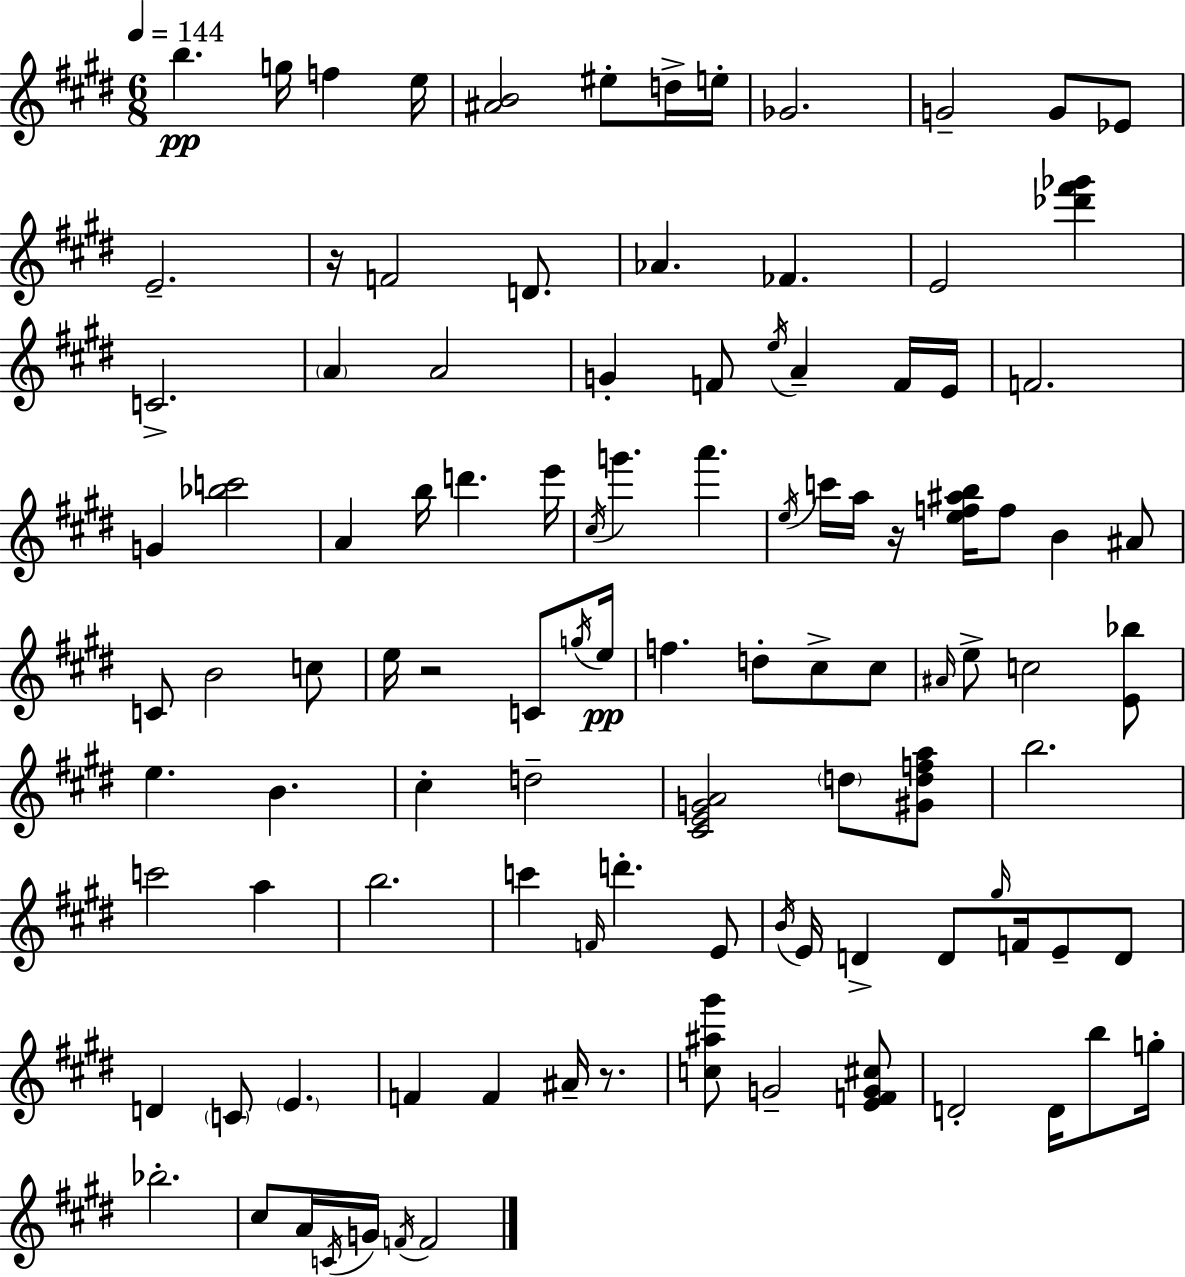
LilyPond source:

{
  \clef treble
  \numericTimeSignature
  \time 6/8
  \key e \major
  \tempo 4 = 144
  b''4.\pp g''16 f''4 e''16 | <ais' b'>2 eis''8-. d''16-> e''16-. | ges'2. | g'2-- g'8 ees'8 | \break e'2.-- | r16 f'2 d'8. | aes'4. fes'4. | e'2 <des''' fis''' ges'''>4 | \break c'2.-> | \parenthesize a'4 a'2 | g'4-. f'8 \acciaccatura { e''16 } a'4-- f'16 e'16 | f'2. | \break g'4 <bes'' c'''>2 | a'4 b''16 d'''4. e'''16 | \acciaccatura { cis''16 } g'''4. a'''4. | \acciaccatura { e''16 } c'''16 a''16 r16 <e'' f'' ais'' b''>16 f''8 b'4 ais'8 | \break c'8 b'2 c''8 | e''16 r2 c'8 \acciaccatura { g''16 }\pp e''16 | f''4. d''8-. cis''8-> cis''8 | \grace { ais'16 } e''8-> c''2 <e' bes''>8 | \break e''4. b'4. | cis''4-. d''2-- | <cis' e' g' a'>2 \parenthesize d''8 <gis' d'' f'' a''>8 | b''2. | \break c'''2 a''4 | b''2. | c'''4 \grace { f'16 } d'''4.-. e'8 | \acciaccatura { b'16 } e'16 d'4-> d'8 \grace { gis''16 } f'16 e'8-- d'8 | \break d'4 \parenthesize c'8 \parenthesize e'4. | f'4 f'4 ais'16-- r8. | <c'' ais'' gis'''>8 g'2-- <e' f' g' cis''>8 | d'2-. d'16 b''8 g''16-. | \break bes''2.-. | cis''8 a'16 \acciaccatura { c'16 } g'16 \acciaccatura { f'16 } f'2 | \bar "|."
}